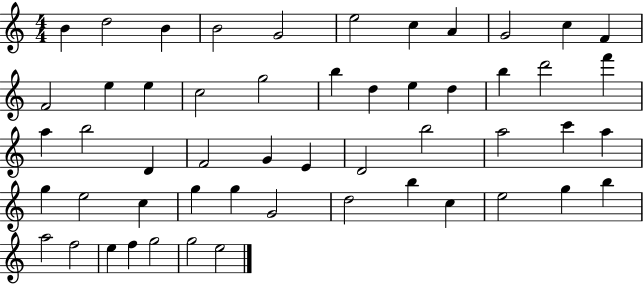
X:1
T:
M:4/4
L:1/8
K:C
B2 d4 B2 | B4 G4 | e4 c2 A2 | G4 c2 F2 |
F4 e2 e2 | c4 g4 | b2 d2 e2 d2 | b2 d'4 f'2 |
a2 b4 D2 | F4 G2 E2 | D4 b4 | a4 c'2 a2 |
g2 e4 c2 | g2 g2 G4 | d4 b2 c2 | e4 g2 b2 |
a4 f4 | e2 f2 g4 | g4 e4 |]